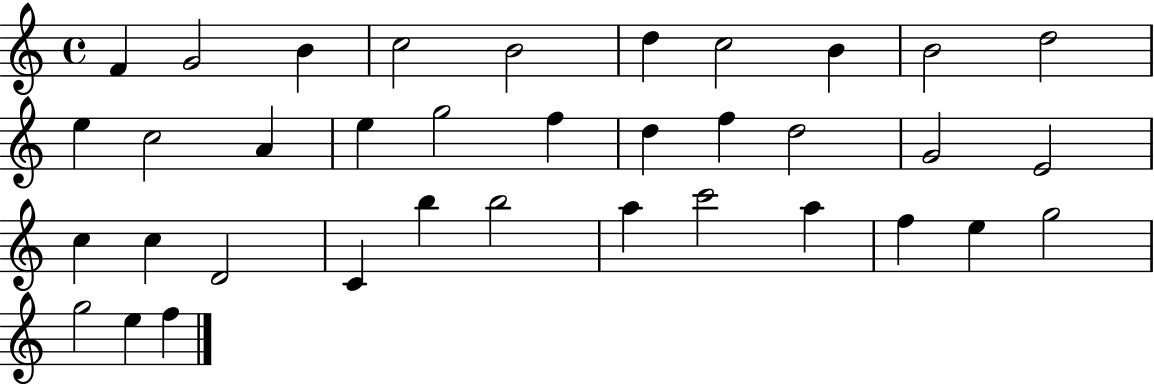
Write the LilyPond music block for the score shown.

{
  \clef treble
  \time 4/4
  \defaultTimeSignature
  \key c \major
  f'4 g'2 b'4 | c''2 b'2 | d''4 c''2 b'4 | b'2 d''2 | \break e''4 c''2 a'4 | e''4 g''2 f''4 | d''4 f''4 d''2 | g'2 e'2 | \break c''4 c''4 d'2 | c'4 b''4 b''2 | a''4 c'''2 a''4 | f''4 e''4 g''2 | \break g''2 e''4 f''4 | \bar "|."
}